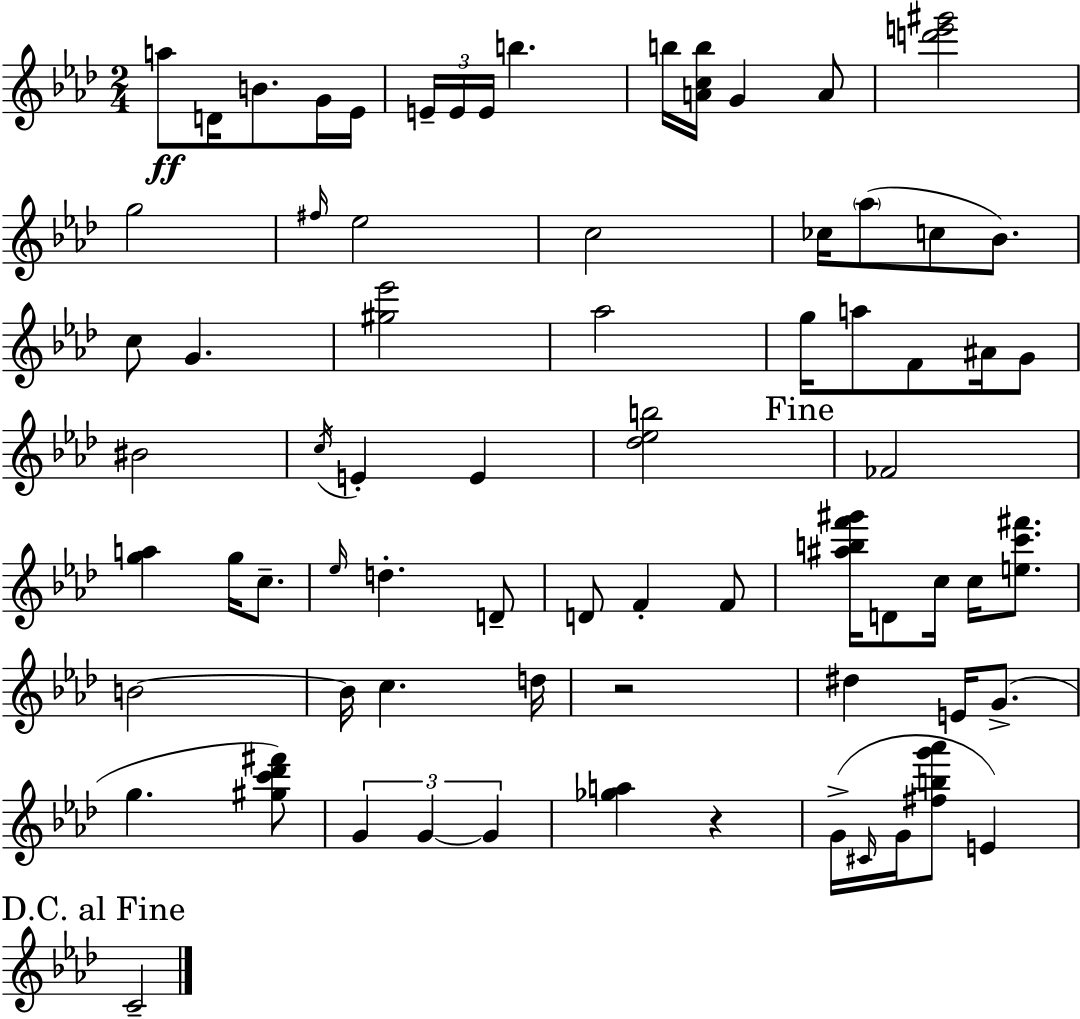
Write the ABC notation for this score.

X:1
T:
M:2/4
L:1/8
K:Fm
!ff!=a =D/2 =B3/2 G/2 E/2 | (3!tenuto!=E/2 =E/2 =E/2 =b3 | =b/2 [=Ac=b]/2 G2 =A | [=d'=e'^g']4 |
g4 | {^f/2} e4 | c4 | _c/2 (a =c B3/2) |
c G3 | [^ge']4 | a4 | g/2 =a F ^A/2 G |
^B4 | {/c/2} .=E2 =E2 | [de=b]4 "^Fine"| _F4 |
[g=a]2 g/2 !tenuto!c3/2 | {e/2} .=d3 !tenuto!=D | =D .F2 F | [^a=bf'^g']/2 =D c/2 c/2 [=ec'^f']3/2 |
=B4- | =B/2 c3 =d/2 | z4 | ^d2 =E/2 (!accent!G3/2 |
g3 [^gc'd'^f']) | (3G2 G2- G2 | [_g=a]2 z2 | (!accent!G/2 {^C/2} G/2 [^f=bg'a'] =E2) |
!tenuto!C4 "^D.C. al Fine"|]